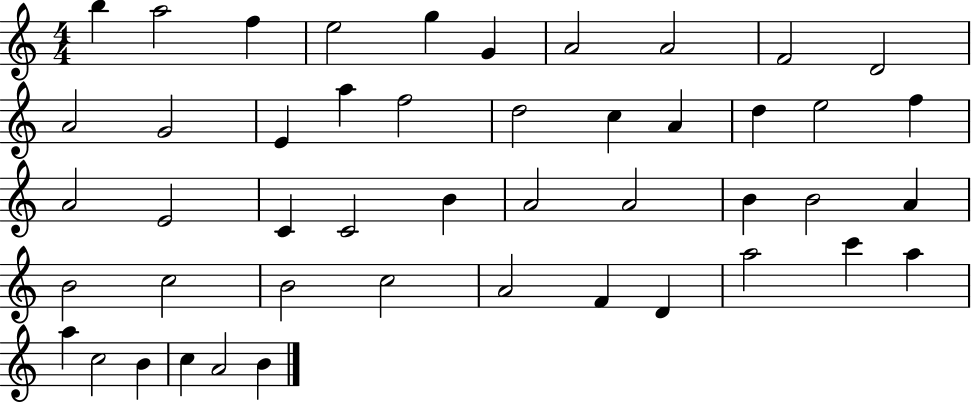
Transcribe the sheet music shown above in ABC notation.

X:1
T:
M:4/4
L:1/8
K:C
b2 a4 f2 | e4 g2 G2 | A4 A4 | F4 D4 |
A4 G4 | E2 a2 f4 | d4 c2 A2 | d2 e4 f2 |
A4 E4 | C2 C4 B2 | A4 A4 | B2 B4 A2 |
B4 c4 | B4 c4 | A4 F2 D2 | a4 c'2 a2 |
a2 c4 B2 | c2 A4 B2 |]